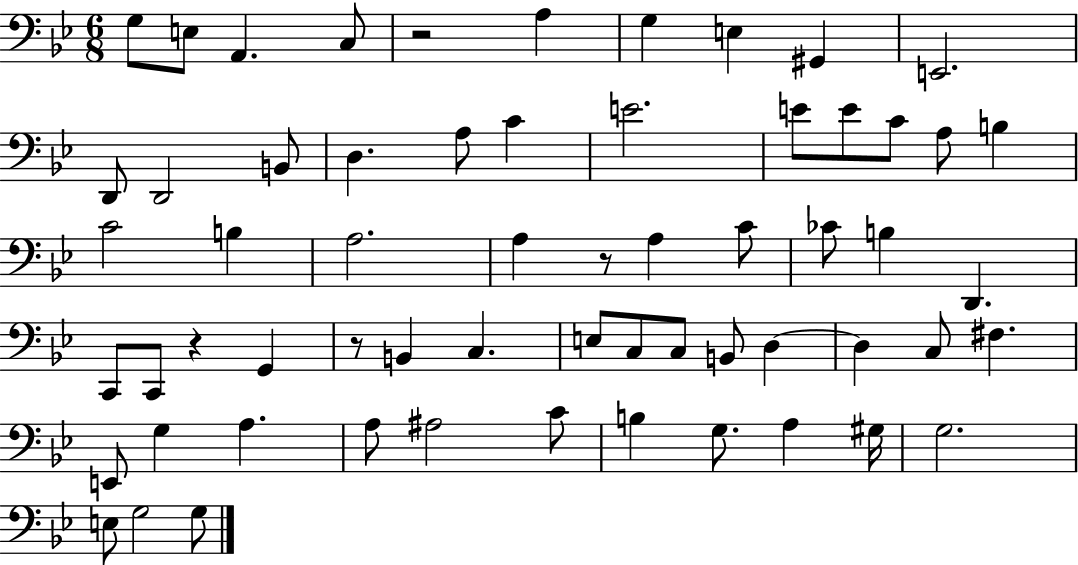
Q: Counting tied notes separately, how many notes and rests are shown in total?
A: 61